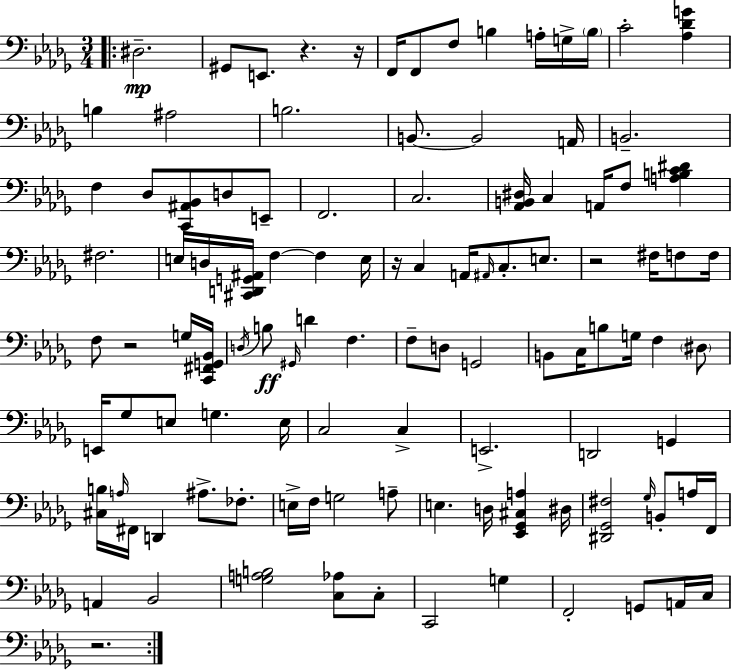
{
  \clef bass
  \numericTimeSignature
  \time 3/4
  \key bes \minor
  \repeat volta 2 { \bar ".|:" dis2.--\mp | gis,8 e,8. r4. r16 | f,16 f,8 f8 b4 a16-. g16-> \parenthesize b16 | c'2-. <aes des' g'>4 | \break b4 ais2 | b2. | b,8.~ b,2 a,16 | b,2.-- | \break f4 des8 <c, ais, bes,>8 d8 e,8-- | f,2. | c2. | <aes, b, dis>16 c4 a,16 f8 <a b c' dis'>4 | \break fis2. | e16 d16 <cis, d, g, ais,>16 f4~ f4 e16 | r16 c4 a,16 \grace { ais,16 } c8.-. e8. | r2 fis16 f8 f16 | \break f8 r2 g16 <c, fis, g, bes,>16 | \acciaccatura { d16 }\ff b8 \grace { gis,16 } d'4 f4. | f8-- d8 g,2 | b,8 c16 b8 g16 f4 \parenthesize dis8 | \break e,16 ges8 e8 g4. e16 | c2 c4-> | e,2.-> | d,2 g,4 | \break <cis b>16 \grace { a16 } fis,16 d,4 ais8.-> fes8.-. | e16-> f16 g2 a8-- | e4. d16 <ees, ges, cis a>4 dis16 | <dis, ges, fis>2 \grace { ges16 } b,8-. a16 f,16 | \break a,4 bes,2 | <g a b>2 <c aes>8 c8-. | c,2 g4 | f,2-. g,8 a,16 c16 | \break r2. | }
}